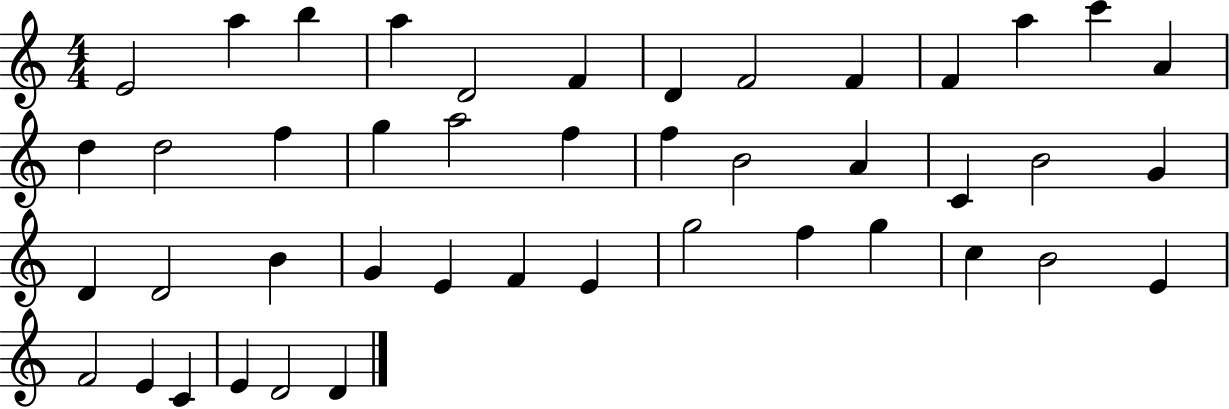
E4/h A5/q B5/q A5/q D4/h F4/q D4/q F4/h F4/q F4/q A5/q C6/q A4/q D5/q D5/h F5/q G5/q A5/h F5/q F5/q B4/h A4/q C4/q B4/h G4/q D4/q D4/h B4/q G4/q E4/q F4/q E4/q G5/h F5/q G5/q C5/q B4/h E4/q F4/h E4/q C4/q E4/q D4/h D4/q